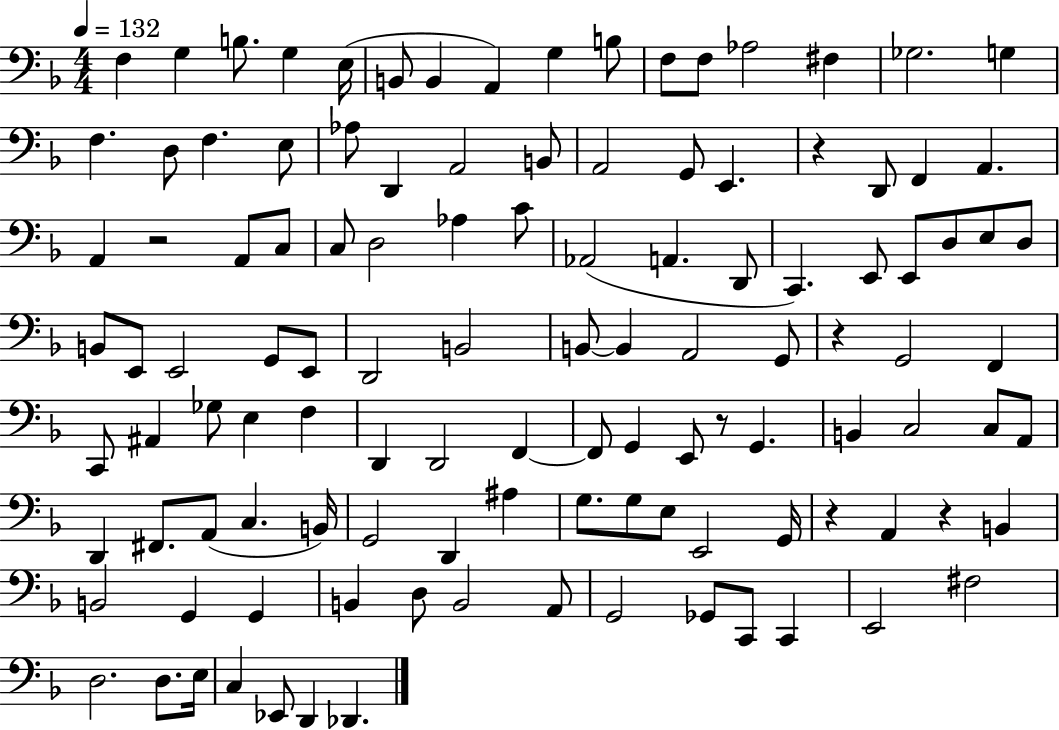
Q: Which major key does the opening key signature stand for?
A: F major